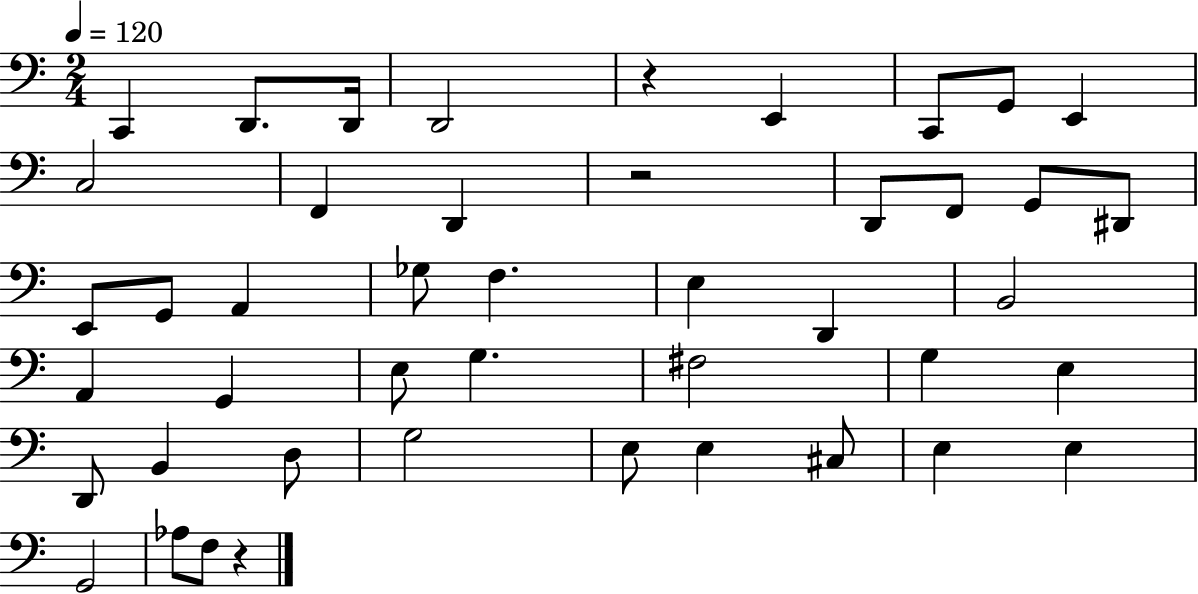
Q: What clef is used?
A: bass